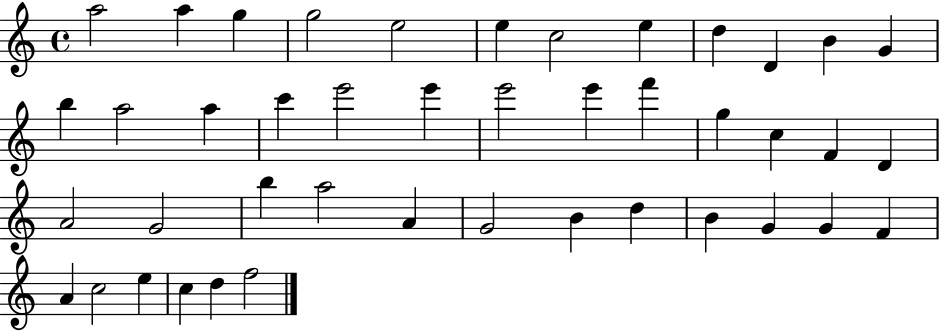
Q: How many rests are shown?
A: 0